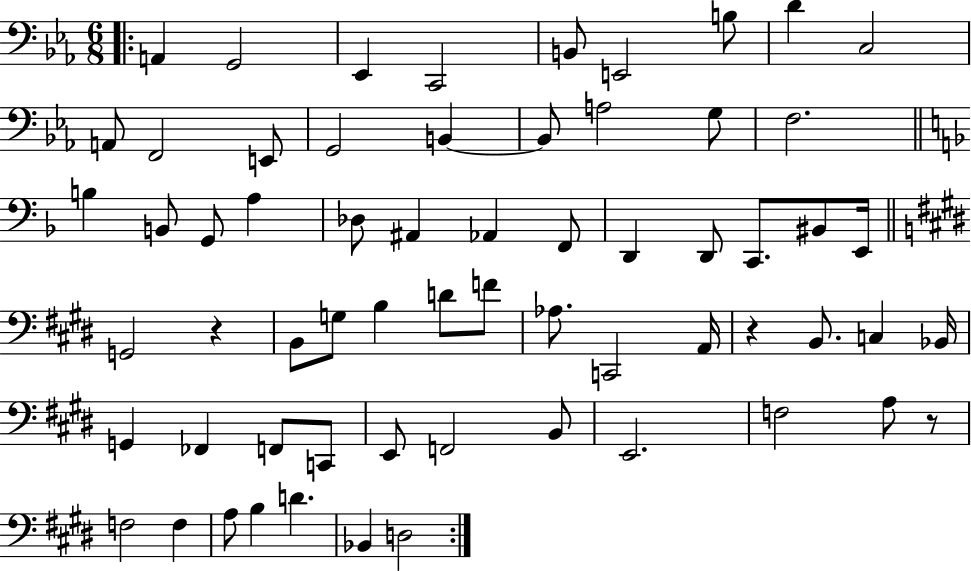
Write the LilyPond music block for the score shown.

{
  \clef bass
  \numericTimeSignature
  \time 6/8
  \key ees \major
  \repeat volta 2 { \bar ".|:" a,4 g,2 | ees,4 c,2 | b,8 e,2 b8 | d'4 c2 | \break a,8 f,2 e,8 | g,2 b,4~ | b,8 a2 g8 | f2. | \break \bar "||" \break \key d \minor b4 b,8 g,8 a4 | des8 ais,4 aes,4 f,8 | d,4 d,8 c,8. bis,8 e,16 | \bar "||" \break \key e \major g,2 r4 | b,8 g8 b4 d'8 f'8 | aes8. c,2 a,16 | r4 b,8. c4 bes,16 | \break g,4 fes,4 f,8 c,8 | e,8 f,2 b,8 | e,2. | f2 a8 r8 | \break f2 f4 | a8 b4 d'4. | bes,4 d2 | }
}